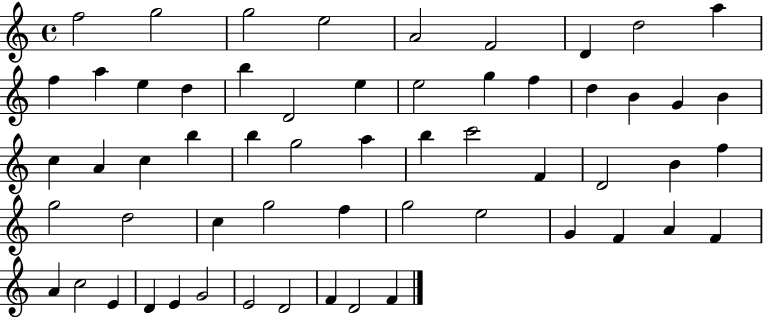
{
  \clef treble
  \time 4/4
  \defaultTimeSignature
  \key c \major
  f''2 g''2 | g''2 e''2 | a'2 f'2 | d'4 d''2 a''4 | \break f''4 a''4 e''4 d''4 | b''4 d'2 e''4 | e''2 g''4 f''4 | d''4 b'4 g'4 b'4 | \break c''4 a'4 c''4 b''4 | b''4 g''2 a''4 | b''4 c'''2 f'4 | d'2 b'4 f''4 | \break g''2 d''2 | c''4 g''2 f''4 | g''2 e''2 | g'4 f'4 a'4 f'4 | \break a'4 c''2 e'4 | d'4 e'4 g'2 | e'2 d'2 | f'4 d'2 f'4 | \break \bar "|."
}